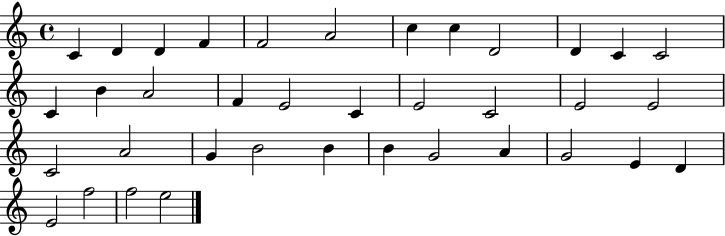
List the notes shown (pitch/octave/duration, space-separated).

C4/q D4/q D4/q F4/q F4/h A4/h C5/q C5/q D4/h D4/q C4/q C4/h C4/q B4/q A4/h F4/q E4/h C4/q E4/h C4/h E4/h E4/h C4/h A4/h G4/q B4/h B4/q B4/q G4/h A4/q G4/h E4/q D4/q E4/h F5/h F5/h E5/h